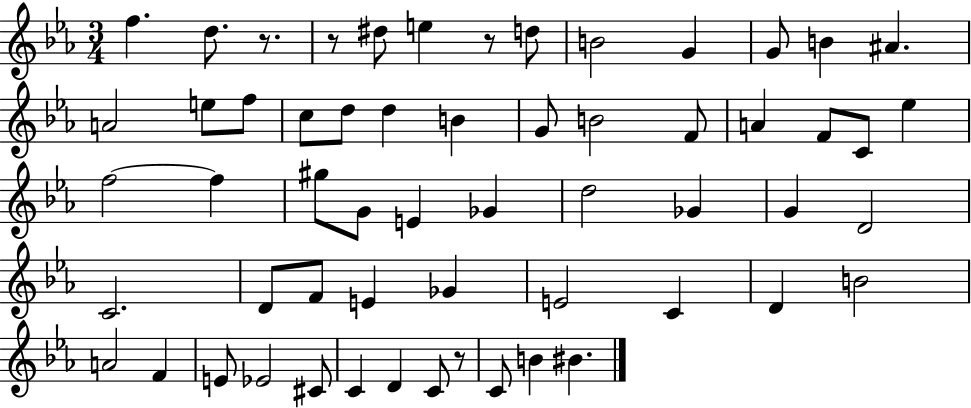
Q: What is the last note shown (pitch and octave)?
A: B#4